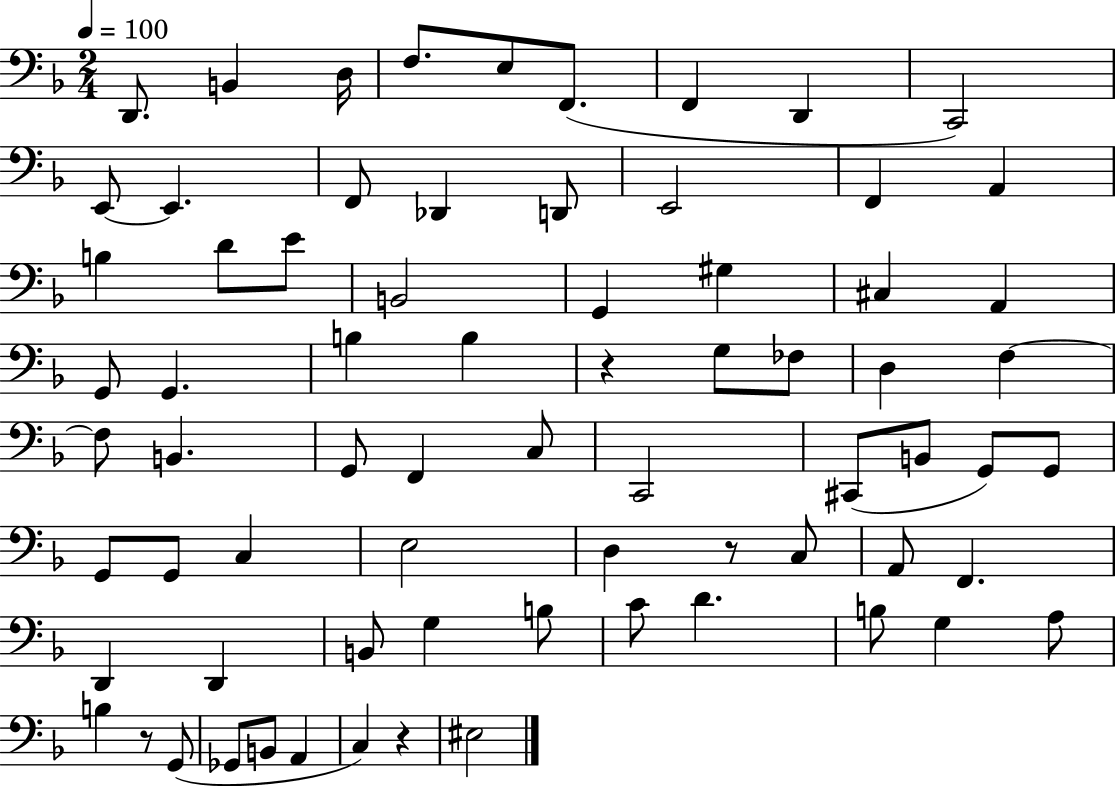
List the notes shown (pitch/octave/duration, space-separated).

D2/e. B2/q D3/s F3/e. E3/e F2/e. F2/q D2/q C2/h E2/e E2/q. F2/e Db2/q D2/e E2/h F2/q A2/q B3/q D4/e E4/e B2/h G2/q G#3/q C#3/q A2/q G2/e G2/q. B3/q B3/q R/q G3/e Fb3/e D3/q F3/q F3/e B2/q. G2/e F2/q C3/e C2/h C#2/e B2/e G2/e G2/e G2/e G2/e C3/q E3/h D3/q R/e C3/e A2/e F2/q. D2/q D2/q B2/e G3/q B3/e C4/e D4/q. B3/e G3/q A3/e B3/q R/e G2/e Gb2/e B2/e A2/q C3/q R/q E#3/h